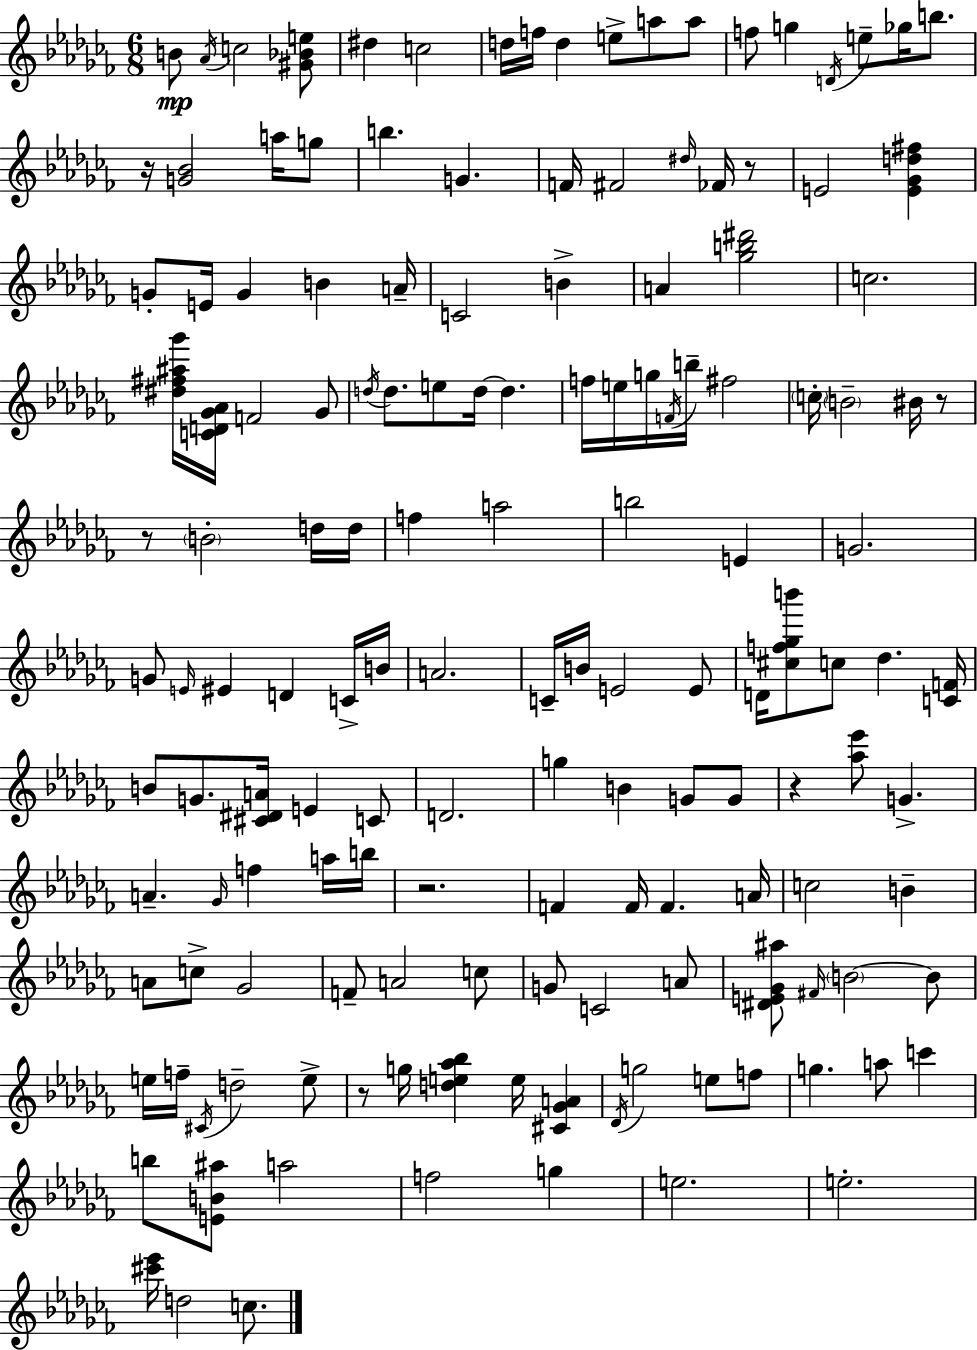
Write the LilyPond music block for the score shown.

{
  \clef treble
  \numericTimeSignature
  \time 6/8
  \key aes \minor
  b'8\mp \acciaccatura { aes'16 } c''2 <gis' bes' e''>8 | dis''4 c''2 | d''16 f''16 d''4 e''8-> a''8 a''8 | f''8 g''4 \acciaccatura { d'16 } e''8-- ges''16 b''8. | \break r16 <g' bes'>2 a''16 g''8 | b''4. g'4. | f'16 fis'2 \grace { dis''16 } fes'16 r8 | e'2 <e' ges' d'' fis''>4 | \break g'8-. e'16 g'4 b'4 a'16-- | c'2 b'4-> | a'4 <ges'' b'' dis'''>2 | c''2. | \break <dis'' fis'' ais'' ges'''>16 <c' d' ges' aes'>16 f'2 ges'8 | \acciaccatura { d''16 } d''8. e''8 d''16~ d''4. | f''16 e''16 g''16 \acciaccatura { f'16 } b''16-- fis''2 | \parenthesize c''16-. \parenthesize b'2-- bis'16 r8 | \break r8 \parenthesize b'2-. d''16 d''16 | f''4 a''2 | b''2 e'4 | g'2. | \break g'8 \grace { e'16 } eis'4 d'4 c'16-> b'16 | a'2. | c'16-- b'16 e'2 e'8 | d'16 <cis'' f'' ges'' b'''>8 c''8 des''4. <c' f'>16 | \break b'8 g'8. <cis' dis' a'>16 e'4 c'8 | d'2. | g''4 b'4 g'8 g'8 | r4 <aes'' ees'''>8 g'4.-> | \break a'4.-- \grace { ges'16 } f''4 a''16 b''16 | r2. | f'4 f'16 f'4. a'16 | c''2 b'4-- | \break a'8 c''8-> ges'2 | f'8-- a'2 c''8 | g'8 c'2 a'8 | <dis' e' ges' ais''>8 \grace { fis'16 } \parenthesize b'2~ b'8 | \break e''16 f''16-- \acciaccatura { cis'16 } d''2-- e''8-> | r8 g''16 <d'' e'' aes'' bes''>4 e''16 <cis' ges' a'>4 | \acciaccatura { des'16 } g''2 e''8 f''8 | g''4. a''8 c'''4 | \break b''8 <e' b' ais''>8 a''2 | f''2 g''4 | e''2. | e''2.-. | \break <cis''' ees'''>16 d''2 c''8. | \bar "|."
}